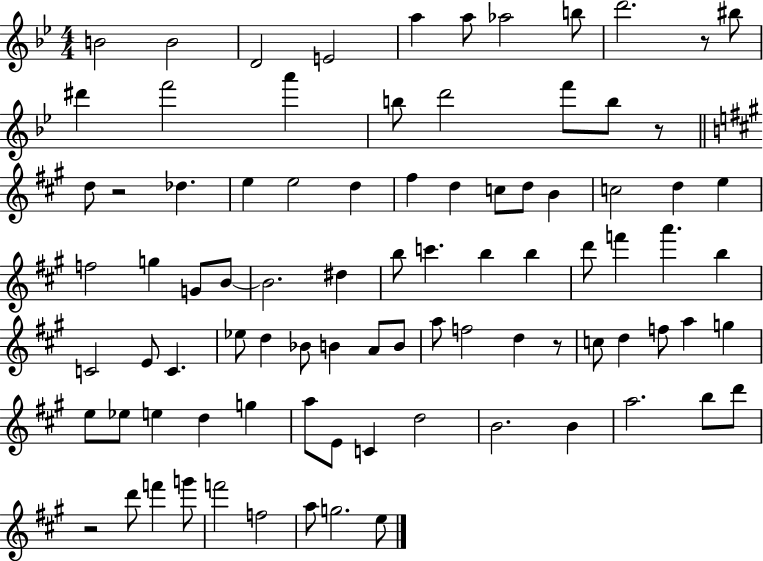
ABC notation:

X:1
T:
M:4/4
L:1/8
K:Bb
=B4 =B4 | D4 =E4 | a2 a _a4 =b | d'6 z ^b |
^d'2 f'4 a'2 | =b d'4 f' =b z ||
K:A
d z4 _d3 | e2 e4 d2 | f2 d2 =c d B2 | =c4 d2 e2 |
=f4 =g2 =G B- | B6 ^d2 | b =c'3 b2 b2 | d' =f'2 a'3 b2 |
=C4 E =C3 | _e d2 _B =B2 A =B | a =f4 d2 z | =c d2 =f a2 =g2 |
e _e =e2 d2 =g2 | a E =C2 d4 | B6 B2 | a6 b d' |
z4 d' =f'2 =g' | =f'4 =f4 | a =g6 e |]